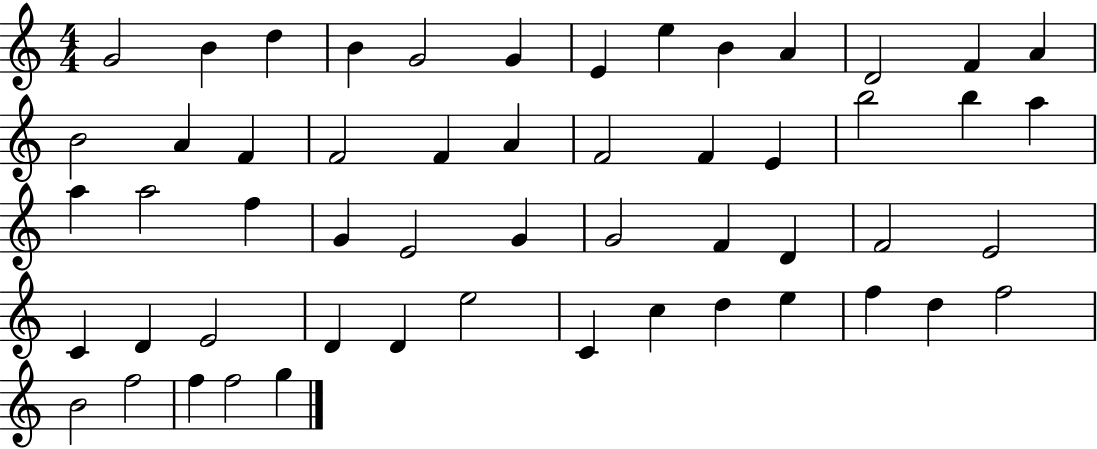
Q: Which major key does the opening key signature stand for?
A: C major